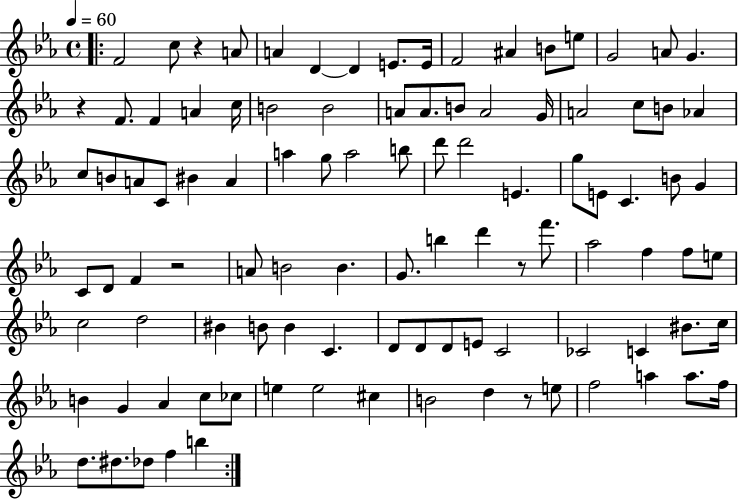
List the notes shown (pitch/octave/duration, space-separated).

F4/h C5/e R/q A4/e A4/q D4/q D4/q E4/e. E4/s F4/h A#4/q B4/e E5/e G4/h A4/e G4/q. R/q F4/e. F4/q A4/q C5/s B4/h B4/h A4/e A4/e. B4/e A4/h G4/s A4/h C5/e B4/e Ab4/q C5/e B4/e A4/e C4/e B#4/q A4/q A5/q G5/e A5/h B5/e D6/e D6/h E4/q. G5/e E4/e C4/q. B4/e G4/q C4/e D4/e F4/q R/h A4/e B4/h B4/q. G4/e. B5/q D6/q R/e F6/e. Ab5/h F5/q F5/e E5/e C5/h D5/h B#4/q B4/e B4/q C4/q. D4/e D4/e D4/e E4/e C4/h Cb4/h C4/q B#4/e. C5/s B4/q G4/q Ab4/q C5/e Cb5/e E5/q E5/h C#5/q B4/h D5/q R/e E5/e F5/h A5/q A5/e. F5/s D5/e. D#5/e. Db5/e F5/q B5/q